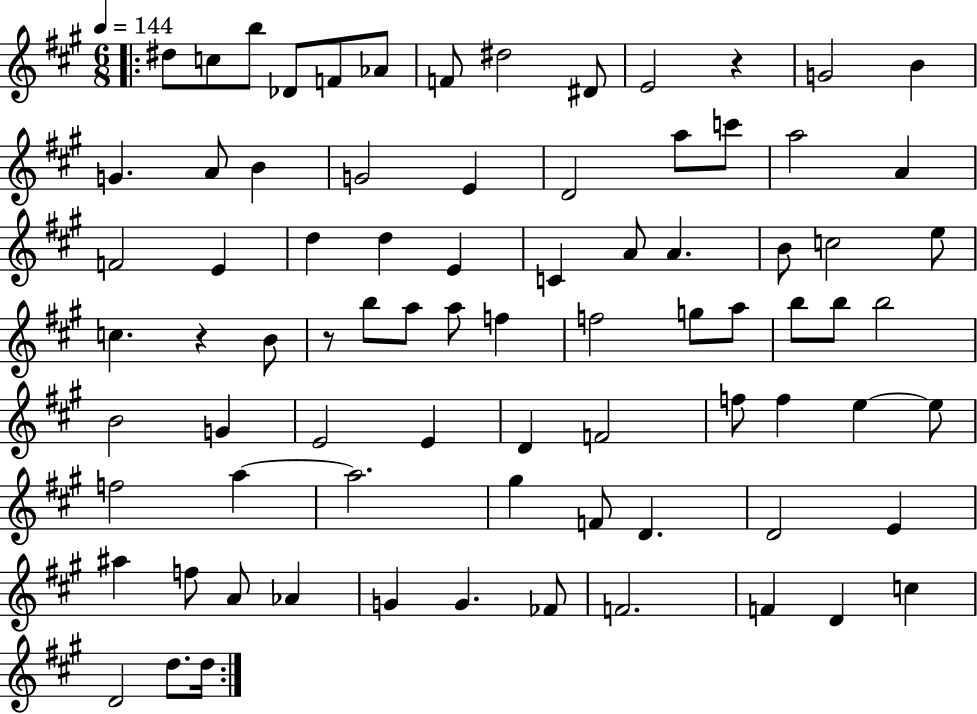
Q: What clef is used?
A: treble